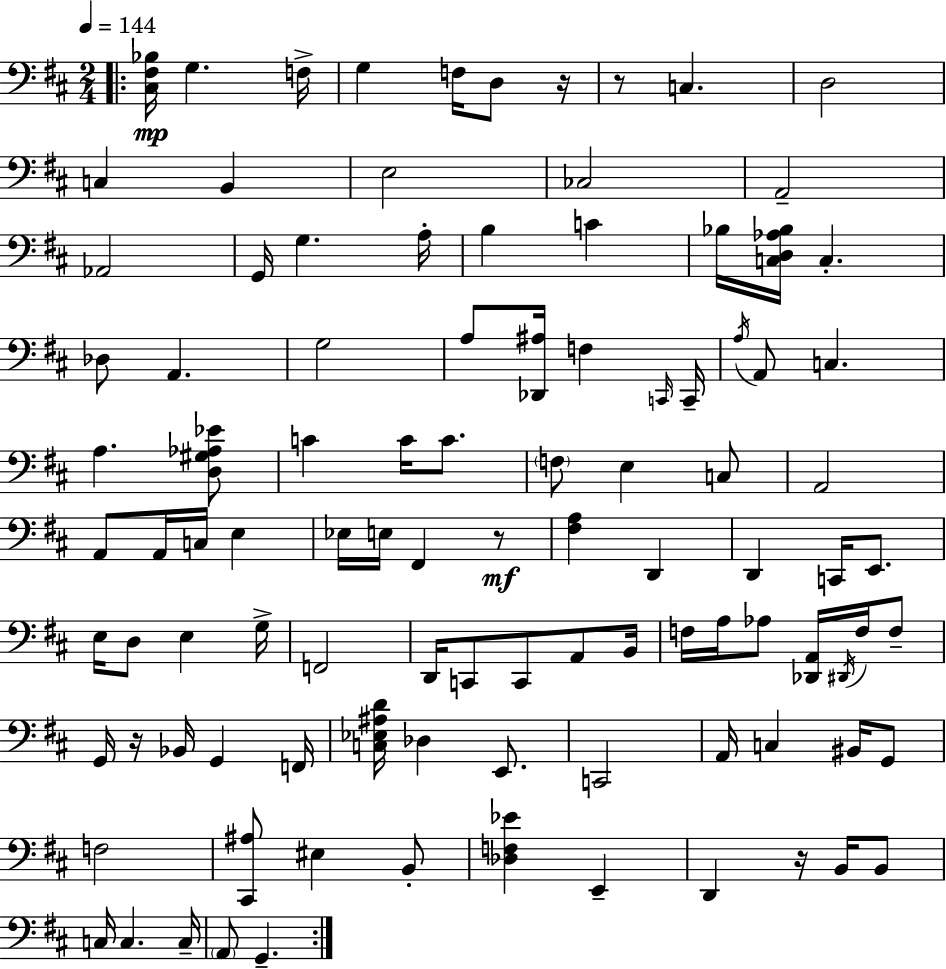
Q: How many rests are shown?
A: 5